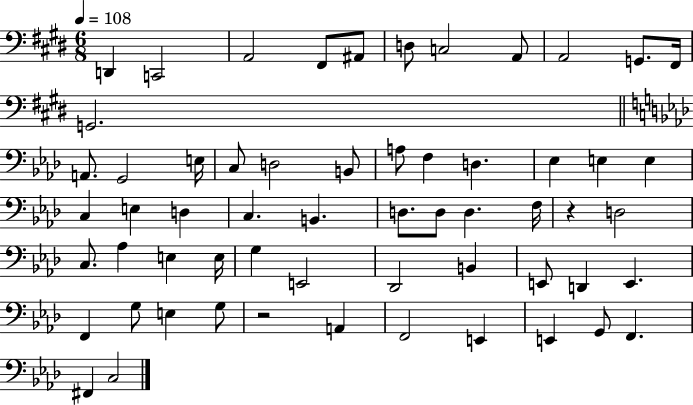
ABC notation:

X:1
T:
M:6/8
L:1/8
Q:1/4=108
K:E clef=bass
=D,,2 =C,,4 | A,,4 F,, ^A,, | =D, =C,4 A,, | A,,4 =G,,3/2 F,,/2 |
=G,,6 ||
K:Ab clef=bass
=A,,3/2 G,,4 =E,/2 | C, =D,4 =B,, | =A, F,2 =D,3 | E,2 =E,2 =E,2 |
C,2 =E,2 =D,2 | C,3 =B,,3 | =D,3/2 =D, =D,3 F,/2 | z2 =D,4 |
C,3/2 A,2 =E,2 =E,/2 | G,2 =E,,4 | D,,4 =B,,2 | =E,, =D,,2 =E,,3 |
F,,2 G, =E,2 G, | z4 =A,,2 | F,,4 =E,,2 | =E,,2 G,, F,,3 |
^F,,2 C,4 |]